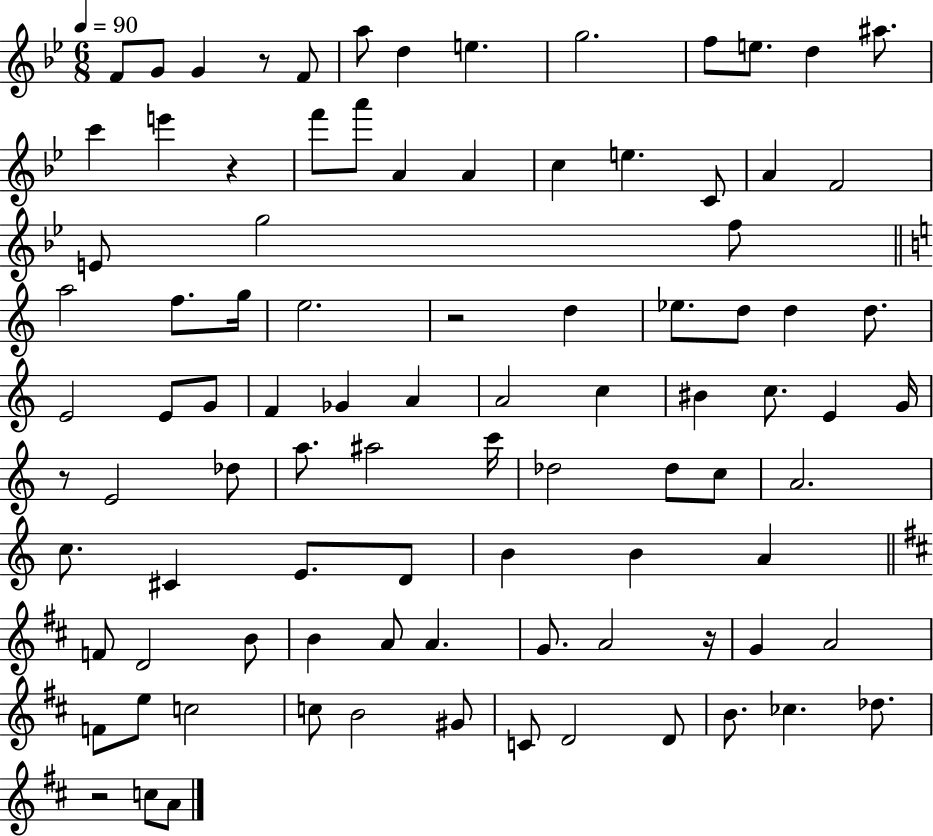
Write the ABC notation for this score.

X:1
T:
M:6/8
L:1/8
Q:1/4=90
K:Bb
F G G2 z F | a d2 =e3 | g6 | f =e3/2 d2 ^a3/2 |
c'2 =e'2 z2 | f' a' A2 A2 | c2 =e3 C | A2 F4 |
=E g4 f ||
K:C
a4 f3/2 g/2 | e6 | z4 d2 | _e3/2 d d2 d3/2 |
E4 E G | F2 _G2 A2 | A4 c2 | ^B2 c3/2 E2 G/2 |
z E4 _d | a3/2 ^a4 c'/2 | _d4 _d c | A6 |
c3/2 ^C2 E3/2 D | B2 B2 A2 ||
K:Bm
=F D4 B | B2 A A3 | G3/2 A4 z/2 | G2 A4 |
=F e =c4 | =c B4 ^G | =C D4 D | B3/2 _c3 _d3/2 |
z4 =c A |]